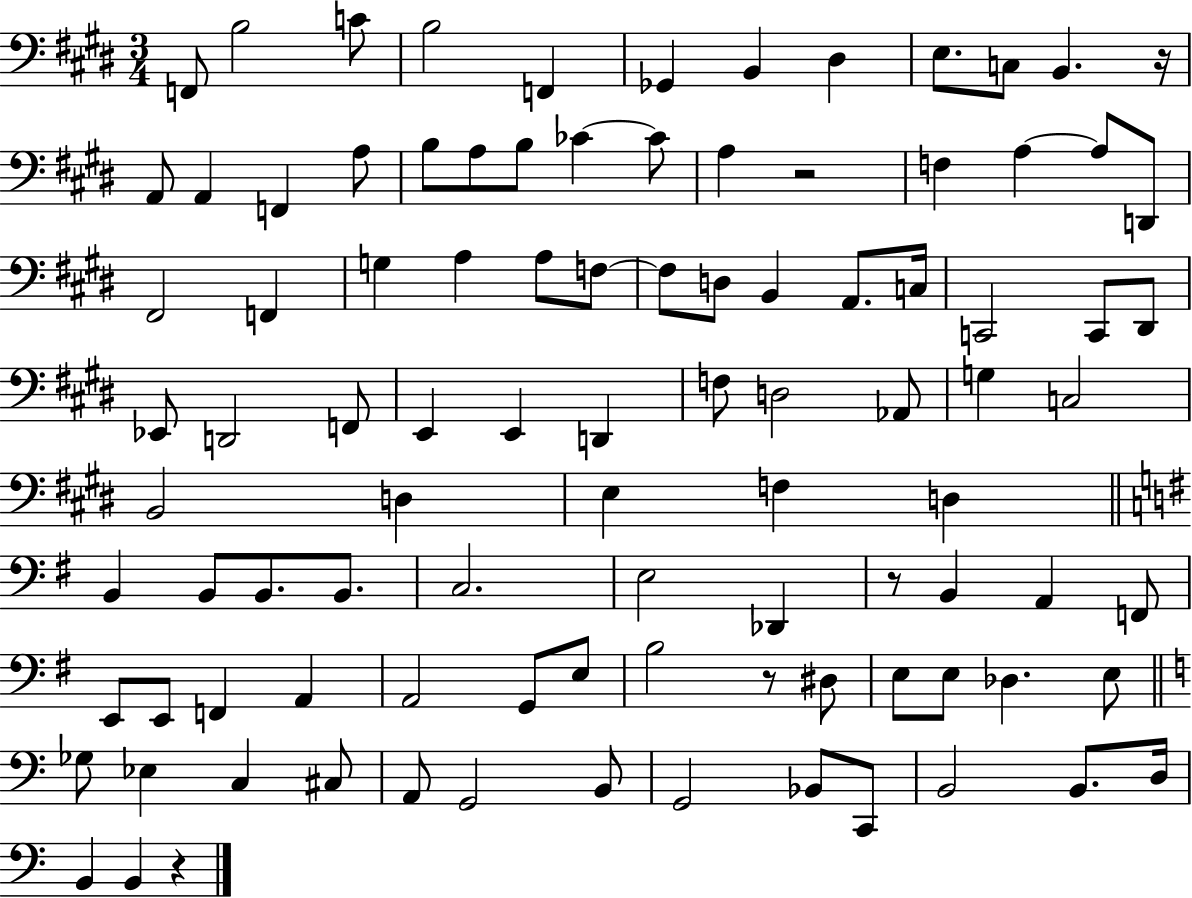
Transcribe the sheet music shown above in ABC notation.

X:1
T:
M:3/4
L:1/8
K:E clef=bass
=F,, B,4 =C | B,4 =F,,2 | _G,,2 B,,2 D,2 | E,3/2 =C, B,,3 z/2 |
A,, A,,2 =F,,2 A, | B, A, B, _C2- _C | A,2 z4 | =F,2 A,2- A, =D,, |
F,,4 =F,,2 | =G,2 A,2 A, =F,- | =F, =D, B,,2 A,,3/2 =C,/2 | =C,,4 =C,, D,, |
_E,, =D,,4 =F,, | E,,2 E,,2 =D,,2 | =F, =D,4 _A,, | =G,2 =C,4 |
B,,4 =D,2 | E,2 =F,2 =D,2 ||
K:G clef=bass
B,,2 B,, B,,3/2 B,,3/2 | C,6 | E,4 _D,,2 | z B,,2 A,,2 =F,, |
E,, E,, =F,,2 A,,2 | A,,4 G,, E, | B,4 z ^D, | E, E, _D,3 E, ||
K:Am clef=bass
_G, _E,2 C,2 ^C, | A,, G,,4 B,, | G,,4 _B,, C,, | B,,4 B,,3/2 D,/2 |
B,,2 B,,2 z2 |]